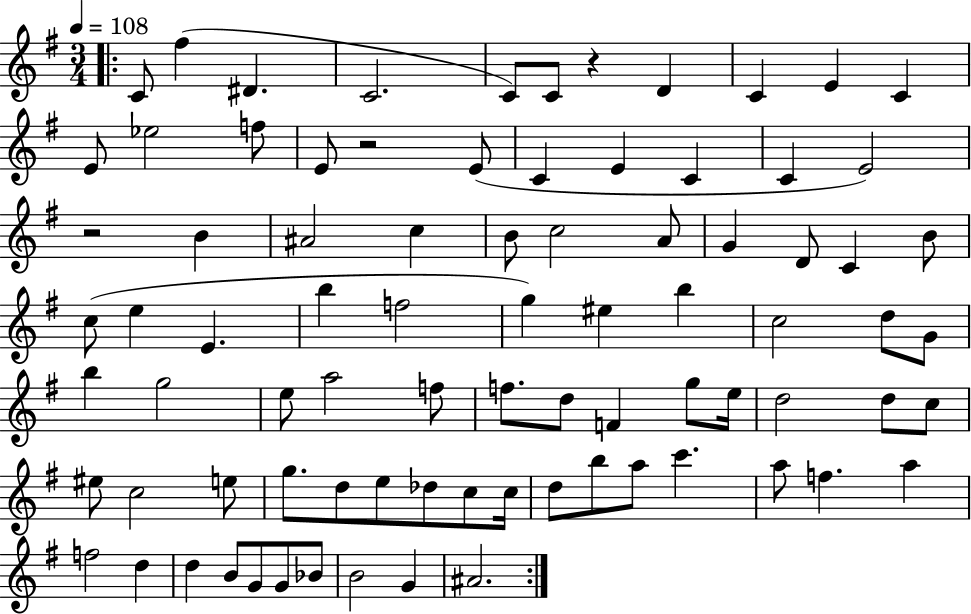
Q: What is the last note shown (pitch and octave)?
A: A#4